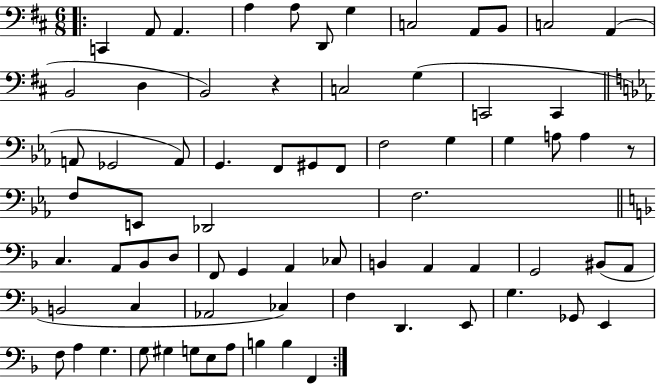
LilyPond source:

{
  \clef bass
  \numericTimeSignature
  \time 6/8
  \key d \major
  \repeat volta 2 { \bar ".|:" c,4 a,8 a,4. | a4 a8 d,8 g4 | c2 a,8 b,8 | c2 a,4( | \break b,2 d4 | b,2) r4 | c2 g4( | c,2 c,4 | \break \bar "||" \break \key c \minor a,8 ges,2 a,8) | g,4. f,8 gis,8 f,8 | f2 g4 | g4 a8 a4 r8 | \break f8 e,8 des,2 | f2. | \bar "||" \break \key d \minor c4. a,8 bes,8 d8 | f,8 g,4 a,4 ces8 | b,4 a,4 a,4 | g,2 bis,8( a,8 | \break b,2 c4 | aes,2 ces4) | f4 d,4. e,8 | g4. ges,8 e,4 | \break f8 a4 g4. | g8 gis4 g8 e8 a8 | b4 b4 f,4 | }
}